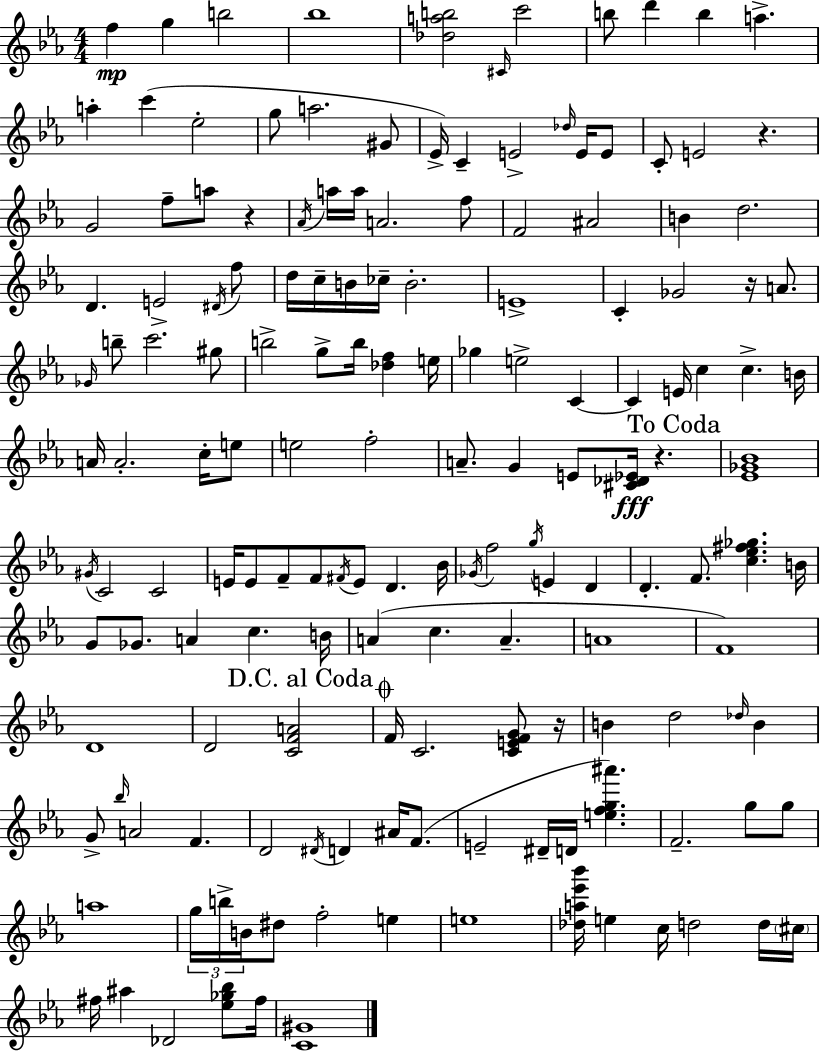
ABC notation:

X:1
T:
M:4/4
L:1/8
K:Cm
!mp!f2 g2 =b4 | b8 | [_d=a=b]4 {^C/2} =c'4 | =b d'2 =b2 !accent!=a3 |
.=a2 (c'2 .e4 | g =a6 ^G | !accent!E/2) !tenuto!C2 !accent!=E4 {_d/2} =E/2 =E | .C =E4 z3 |
G4 !tenuto!f =a z2 | {/A/2} =a/2 =a/2 =A6 f | F4 ^A4 | =B2 d6 |
D3 !accent!=E4 {/^D/2} f | d/2 !tenuto!c/2 =B/2 !tenuto!_c/2 .=B6 | !accent!=E8 | .C2 _G4 z/2 =A3/2 |
{_G/2} !tenuto!=b c'6 ^g | !accent!=b4 !accent!g =b/2 [_df]2 =e/2 | _g2 !accent!=e4 C2- | C2 =E/2 c2 !accent!c3 =B/2 |
=A/2 .=A6 .c/2 =e | =e4 .f4 | !tenuto!=A3/2 G2 =E !fff![^C_D_E]/2 z3 "^To Coda"| [E_GB]8 |
{/^G/2} C4 C4 | =E/2 =E !tenuto!F F {/^F/2} =E D3 B/2 | {/_G/2} f4 {/=g/2} =E2 D2 | .D3 F3/2 [ce^f_g]3 =B/2 |
G _G3/2 =A2 c3 =B/2 | (=A2 c3 !tenuto!=A3 | =A8 | F8) |
D8 | D4 [CF=A]4 "^D.C. al Coda"| !coda!F/2 C6 [C=EFG] z/2 | =B2 d4 {_d/2} =B2 |
!accent!G {b/2} =A4 F3 | D4 {/^D/2} =D2 ^A/2 (F3/2 | !tenuto!=E4 !tenuto!^D/2 =D/2 [=efg^a']3) | !tenuto!F6 g g |
=a8 | (3g/2 !accent!=b/2 =B/2 ^d .f4 =e2 | =e8 | [_d=ae'b']/2 =e2 c/2 =d4 =d/2 ^c/2 |
^f/2 ^a2 _D4 [e_gb] ^f/2 | [C^G]8 |]